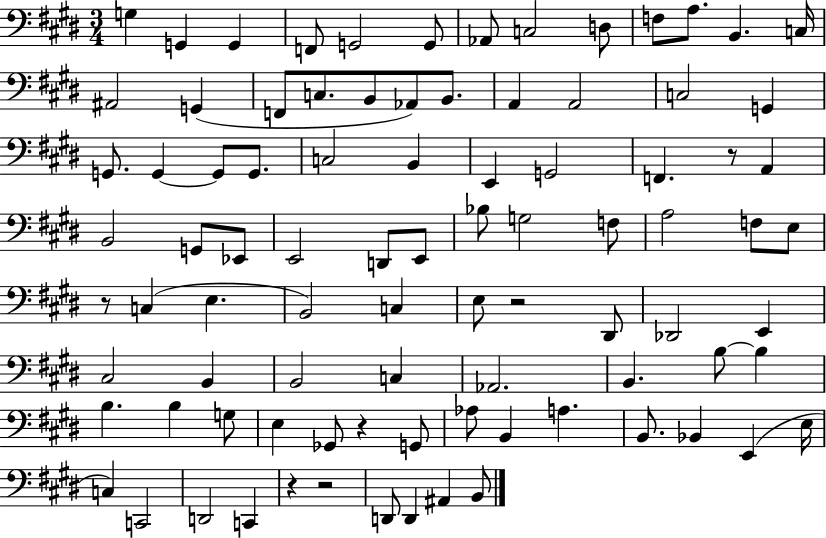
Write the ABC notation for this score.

X:1
T:
M:3/4
L:1/8
K:E clef=bass
=G,2 =G,,2 =G,,2 | =F,, =G,,4 =G,, | _A,, =C,4 =D, | =F, A,3/2 B,,3 =C,/2 |
^A,,4 (=G,,2 | =F,, =C,3/2 B,, _A,,) B,,3/2 | A,,2 A,,4 | =C,4 =G,,2 |
=G,,3/2 =G,,2- =G,, =G,,3/2 | =C,4 B,,2 | E,,2 =G,,4 | =F,,3 z A,,2 |
B,,4 =G,, _E,, | E,,4 =D,, E,, | _B, =G,4 =F, | A,4 =F, E, |
z (=C,2 E,3 | B,,4) =C,2 | E, z4 D,, | _D,,4 E,,2 |
C,4 B,,2 | B,,4 =C,2 | _A,,6 | B,,3 B,- B,2 |
B,3 B,2 =G, | E,2 _G,, z2 =G,, | _A, B,,2 =A,3 | B,,3/2 _B,,2 (E,,2 E,/2 |
=C,2) =C,,4 | =D,,4 =C,,2 | z2 z4 | =D,, =D,,2 ^A,,2 B,, |]